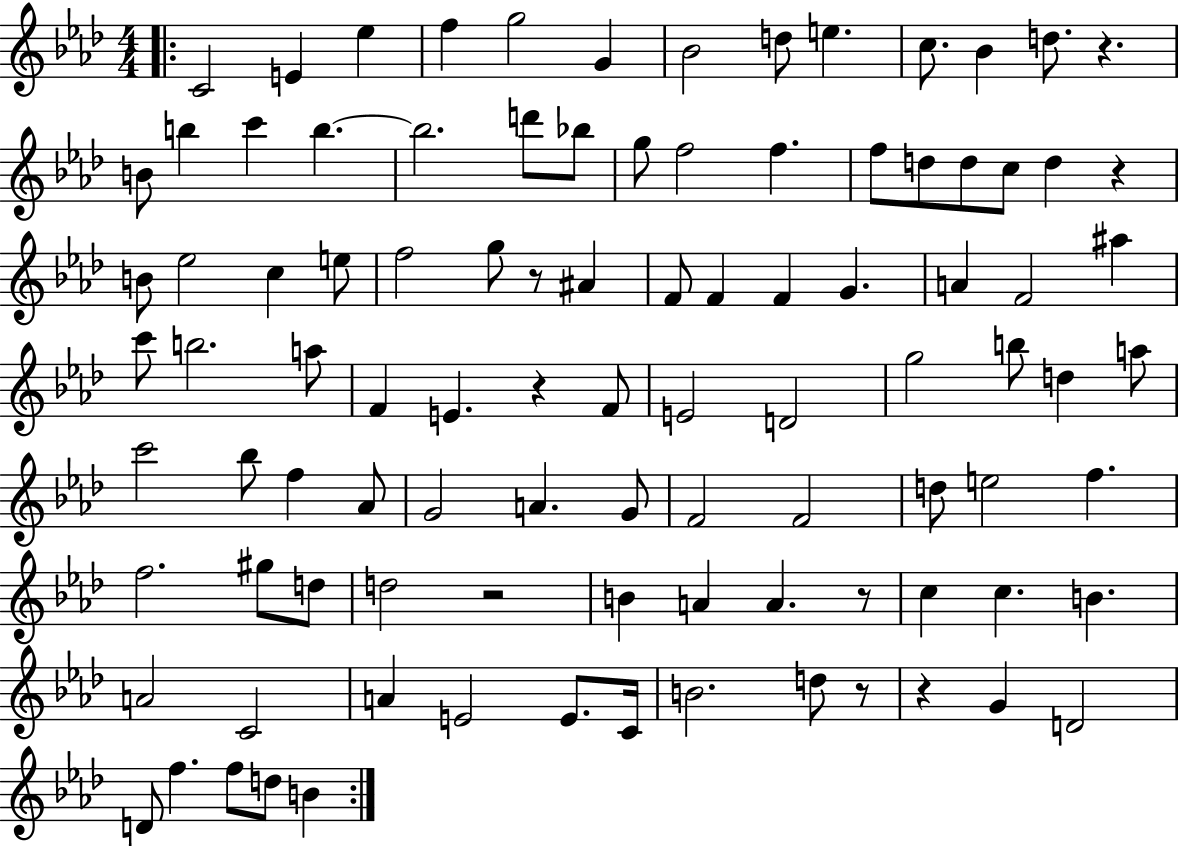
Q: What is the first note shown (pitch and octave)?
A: C4